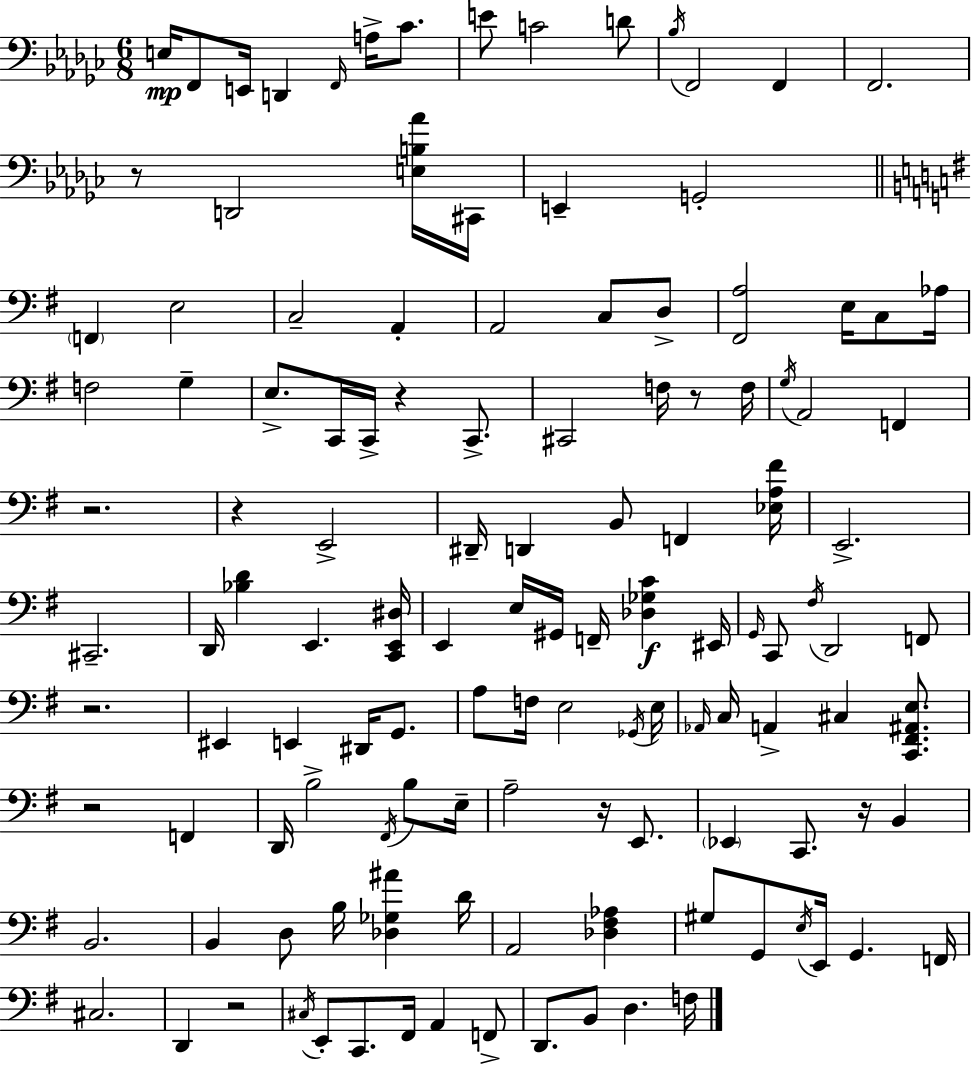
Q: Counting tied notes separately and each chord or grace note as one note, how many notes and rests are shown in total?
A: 126